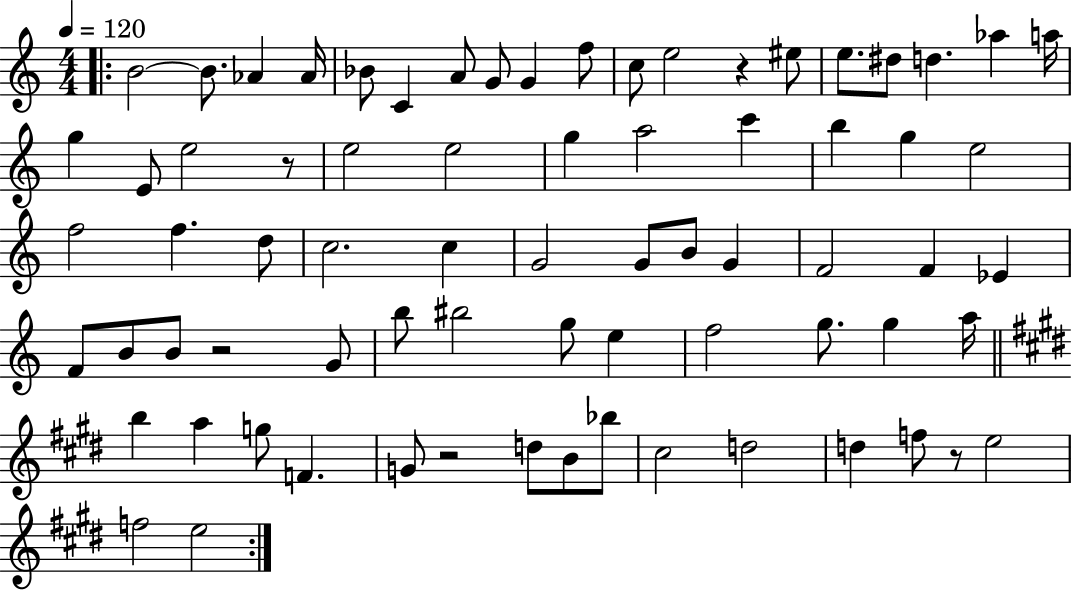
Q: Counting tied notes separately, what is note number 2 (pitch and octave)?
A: B4